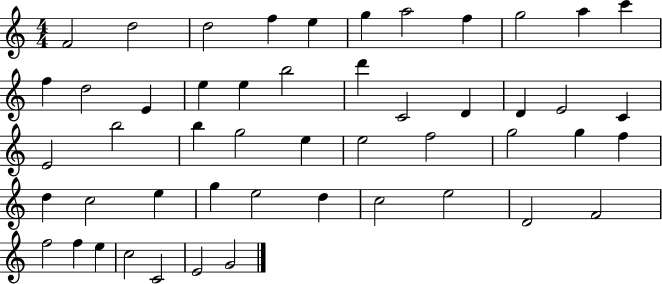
{
  \clef treble
  \numericTimeSignature
  \time 4/4
  \key c \major
  f'2 d''2 | d''2 f''4 e''4 | g''4 a''2 f''4 | g''2 a''4 c'''4 | \break f''4 d''2 e'4 | e''4 e''4 b''2 | d'''4 c'2 d'4 | d'4 e'2 c'4 | \break e'2 b''2 | b''4 g''2 e''4 | e''2 f''2 | g''2 g''4 f''4 | \break d''4 c''2 e''4 | g''4 e''2 d''4 | c''2 e''2 | d'2 f'2 | \break f''2 f''4 e''4 | c''2 c'2 | e'2 g'2 | \bar "|."
}